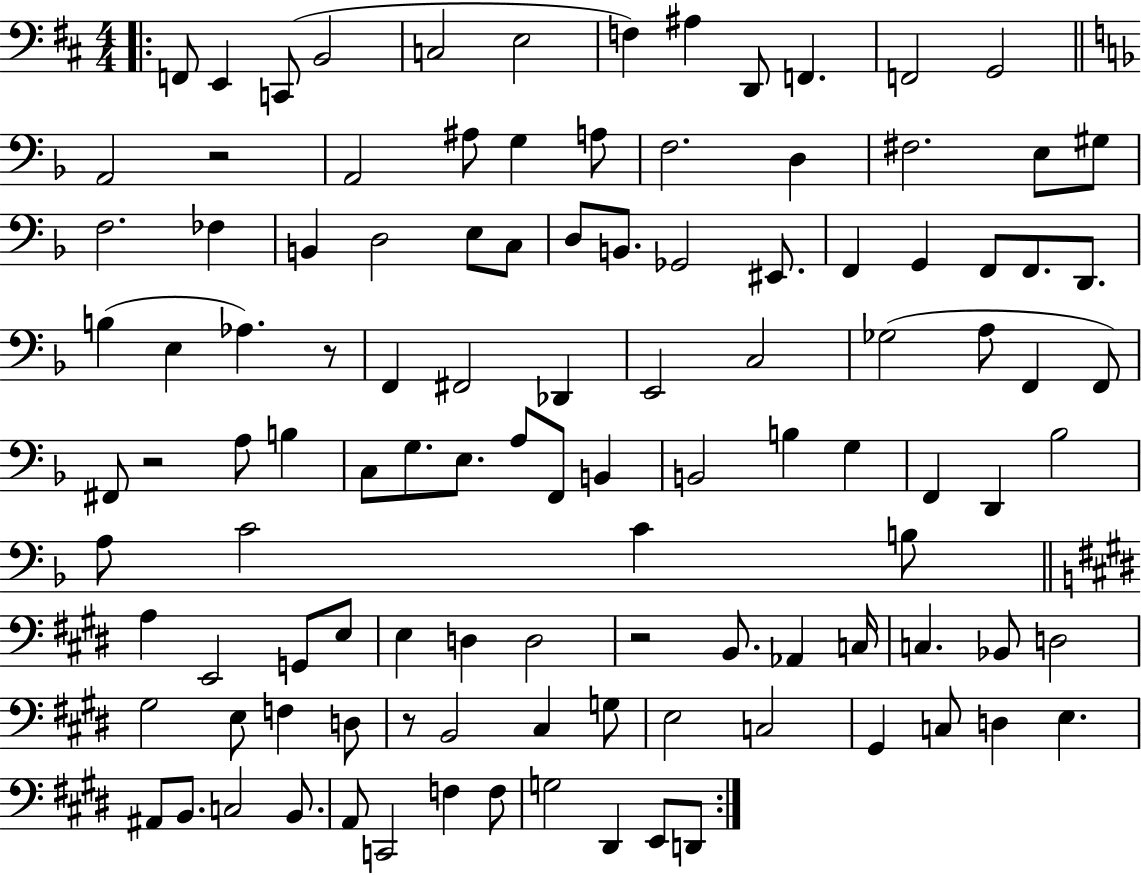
F2/e E2/q C2/e B2/h C3/h E3/h F3/q A#3/q D2/e F2/q. F2/h G2/h A2/h R/h A2/h A#3/e G3/q A3/e F3/h. D3/q F#3/h. E3/e G#3/e F3/h. Fb3/q B2/q D3/h E3/e C3/e D3/e B2/e. Gb2/h E#2/e. F2/q G2/q F2/e F2/e. D2/e. B3/q E3/q Ab3/q. R/e F2/q F#2/h Db2/q E2/h C3/h Gb3/h A3/e F2/q F2/e F#2/e R/h A3/e B3/q C3/e G3/e. E3/e. A3/e F2/e B2/q B2/h B3/q G3/q F2/q D2/q Bb3/h A3/e C4/h C4/q B3/e A3/q E2/h G2/e E3/e E3/q D3/q D3/h R/h B2/e. Ab2/q C3/s C3/q. Bb2/e D3/h G#3/h E3/e F3/q D3/e R/e B2/h C#3/q G3/e E3/h C3/h G#2/q C3/e D3/q E3/q. A#2/e B2/e. C3/h B2/e. A2/e C2/h F3/q F3/e G3/h D#2/q E2/e D2/e